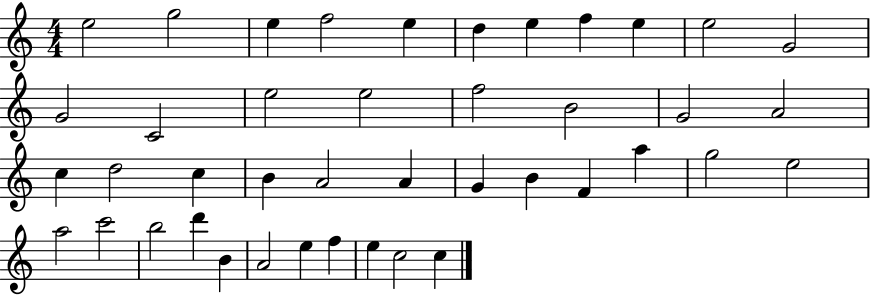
{
  \clef treble
  \numericTimeSignature
  \time 4/4
  \key c \major
  e''2 g''2 | e''4 f''2 e''4 | d''4 e''4 f''4 e''4 | e''2 g'2 | \break g'2 c'2 | e''2 e''2 | f''2 b'2 | g'2 a'2 | \break c''4 d''2 c''4 | b'4 a'2 a'4 | g'4 b'4 f'4 a''4 | g''2 e''2 | \break a''2 c'''2 | b''2 d'''4 b'4 | a'2 e''4 f''4 | e''4 c''2 c''4 | \break \bar "|."
}